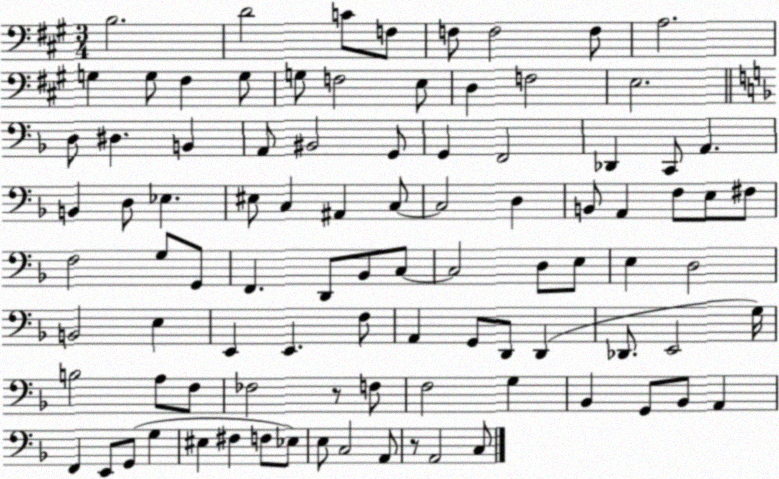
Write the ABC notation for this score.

X:1
T:
M:3/4
L:1/8
K:A clef=bass
B,6 | D4 =C =F, | =F, =F,4 =F, | A,6 |
=G,2 =G, F,2 =G, | =G, =F,4 E, | D,2 =F,4 | E,6 ||
K:F clef=bass
D, ^D,3 =B,,2 | A,, ^B,,4 G,, | G,,2 F,,4 | _D,,2 C,, A,,3 |
=B,,2 D, _E,3 | ^E, C,2 ^A,,2 C,- | C,4 D,2 | =B,, A,,2 F, E, ^F, |
F,4 G, G,, | F,,3 D,, B,, C,- | C,4 D, E, | E,2 D,4 |
=B,,4 E,2 | E,,2 E,,3 F, | A,,2 G,, D,, (D,,2 | _D,,3/2 E,,4 G,/2) |
=B,4 A, F, | _F,4 z =F, | F,4 G,2 | B,,2 G,, B,, A,,2 |
F,,2 E,, (G,, G,2 | ^E,2 ^F,2 =F, _E,) | E, C,4 A,, | z A,,4 C, |]